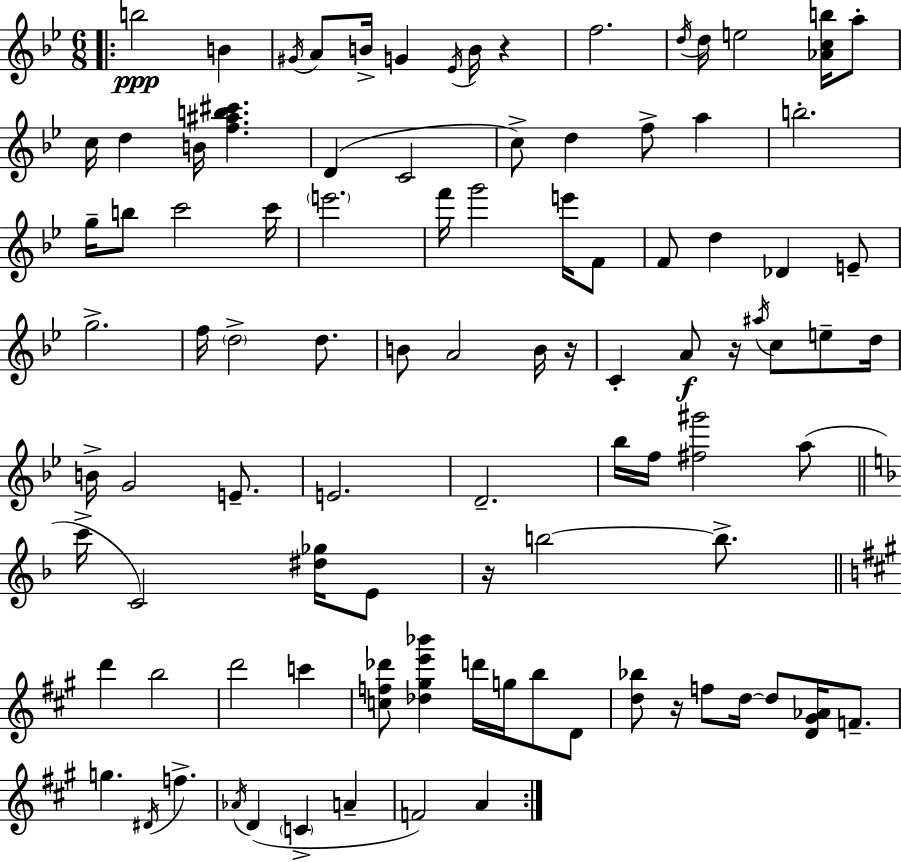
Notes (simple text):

B5/h B4/q {G#4/s} A4/e B4/s G4/q {Eb4/s} B4/s R/q F5/h. {D5/s} D5/s E5/h [Ab4,C5,B5]/s A5/e C5/s D5/q B4/s [F5,A#5,B5,C#6]/q. D4/q C4/h C5/e D5/q F5/e A5/q B5/h. G5/s B5/e C6/h C6/s E6/h. F6/s G6/h E6/s F4/e F4/e D5/q Db4/q E4/e G5/h. F5/s D5/h D5/e. B4/e A4/h B4/s R/s C4/q A4/e R/s {A#5/s} C5/e E5/e D5/s B4/s G4/h E4/e. E4/h. D4/h. Bb5/s F5/s [F#5,G#6]/h A5/e C6/s C4/h [D#5,Gb5]/s E4/e R/s B5/h B5/e. D6/q B5/h D6/h C6/q [C5,F5,Db6]/e [Db5,G#5,E6,Bb6]/q D6/s G5/s B5/e D4/e [D5,Bb5]/e R/s F5/e D5/s D5/e [D4,G#4,Ab4]/s F4/e. G5/q. {D#4/s} F5/q. {Ab4/s} D4/q C4/q A4/q F4/h A4/q